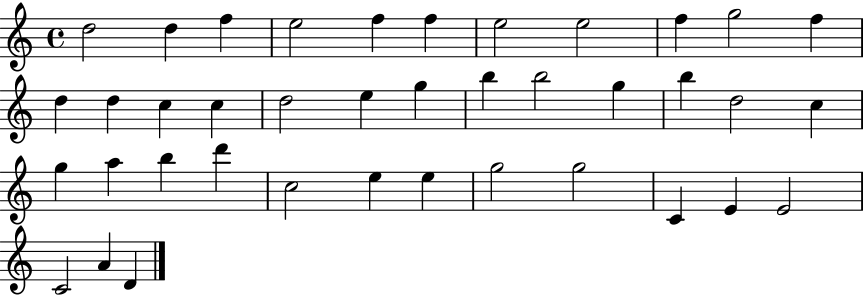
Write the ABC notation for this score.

X:1
T:
M:C
L:1/8
K:C
d4 d2 f2 | e4 f2 f2 | e4 e4 | f2 g4 f2 |
d2 d2 c2 c2 | d4 e2 g2 | b2 b4 g2 | b2 d4 c2 |
g2 a2 b2 d'2 | c4 e2 e2 | g4 g4 | C2 E2 E4 |
C4 A2 D2 |]